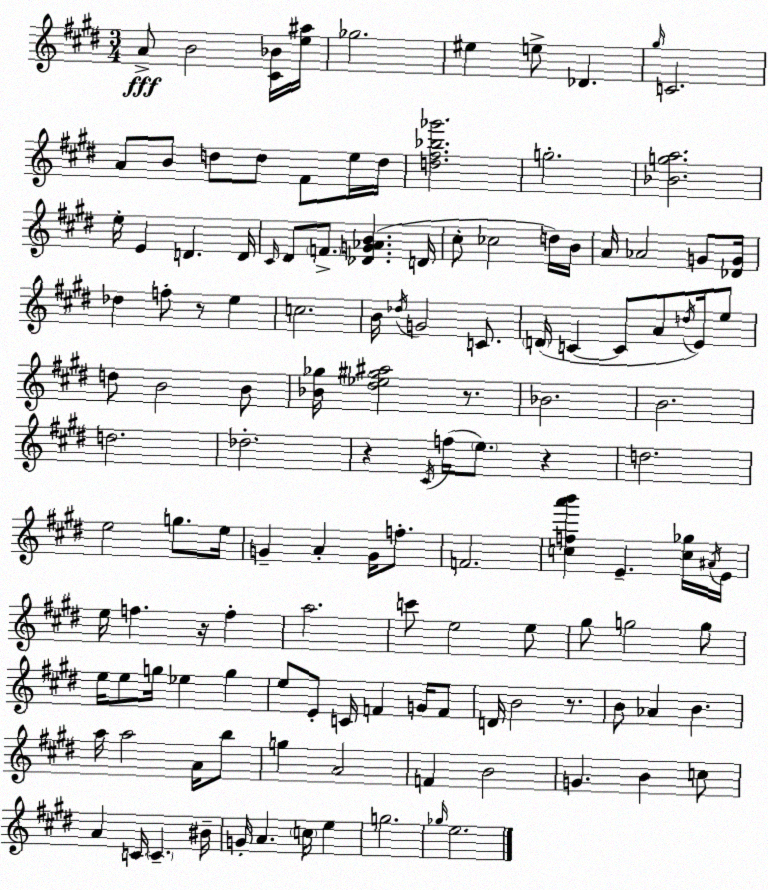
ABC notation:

X:1
T:
M:3/4
L:1/8
K:E
!fff!!accent!A B4 [C_B]/2 [e^a]/2 | _g6 | ^e2 !accent!=e _D3 | {g/2} =C6 |
A B =d =d F e/2 =d/2 | [=df_b_g']6 | .=g6 | [_B=ga]6 |
.e/2 E2 =D3 =D/2 | {C/2} D !accent!=F3/2 ([_D=G_AB]3 =D/2 | .c _c4 =d/2) B/2 | A/2 _A4 =G [_D=G]/2 |
_d2 .=f z e2 | =c6 | B/2 {/_d/2} =G4 =C3/2 | (=D/2 =C2- =C A {/=d/2} E/2) e |
=d B4 B | [_B_g]/2 [d_e^g^a]4 z3/2 | _B6 | B6 |
=d6 | ._d6 | z2 {/C/2} (=f/2 e3/2) z2 | =d6 |
e4 =g3/2 e/2 | !tenuto!=G2 .A2 =G/2 .=f3/2 | =F6 | [=c=fa'b']2 !tenuto!E3 [=c_g]/2 {/^A/2} E/2 |
e/2 =f3 z/2 .=f2 | a6 | =c' e4 e | g =g4 =g |
e/2 e =g/2 _e2 =g2 | e .E =C/2 =F2 =G/2 =F | =D/2 B4 z3/2 | B _A2 B3 |
a/2 a4 A/2 b | =g2 A4 | =F2 B4 | =G3 B2 =c |
A2 =C/2 !tenuto!=C3 !tenuto!^B/2 | .=G/2 A3 =c/2 e2 | =g6 | {_g/2} e6 |]